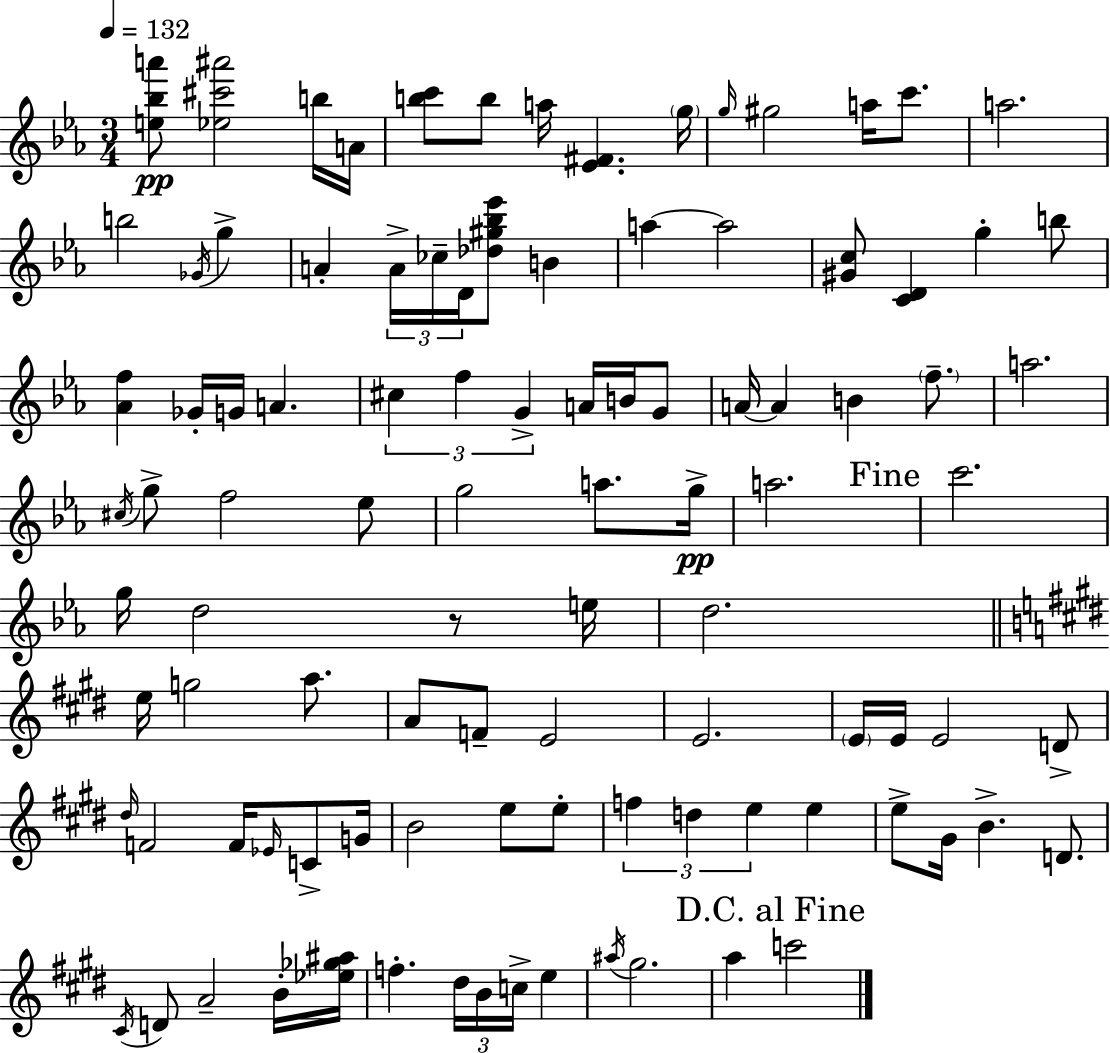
X:1
T:
M:3/4
L:1/8
Q:1/4=132
K:Eb
!pp![=eb=a'] [_e^c'^a']4 =b/2 =A/2 | [=bc'] =b =a/2 [E^F]3 g/2 | {g/2} ^g4 =a/2 c'3/2 | =a6 |
=b4 {/_G/2} !accent!=g2 | .=A2 (3!accent!=A/2 !tenuto!_c/2 D/2 [_d^gbe'] =B2 | =a2- =a4 | [^Gc] [CD]2 .=g2 =b |
[Af]2 ._G/2 =G/2 =A3 | (3^c2 f2 !accent!G2 =A/2 =B/2 G | =A/2- =A2 =B2 !tenuto!f3/2 | =a6 |
{/^c/2} !accent!g f4 e | g4 =a3/2 !pp!!accent!g/2 | =a6 "^Fine"| c'6 |
g/2 d4 z =e/2 | d6 ||
K:E
e/2 =g4 a3/2 | A !tenuto!=F E4 | E6 | E/2 E/2 E4 !accent!=D |
{d/2} =F4 =F/2 {_E/2} !accent!=C =G/2 | B4 e .e | (3=f2 =d2 e2 e2 | !accent!e G/2 !accent!B3 =D3/2 |
{/C/2} =D !tenuto!A4 .B/2 [_e_g^a]/2 | .=f3 (3d/2 B/2 !accent!=c/2 e2 | {/^a/2} g6 | a2 =c'4 "^D.C. al Fine"|]